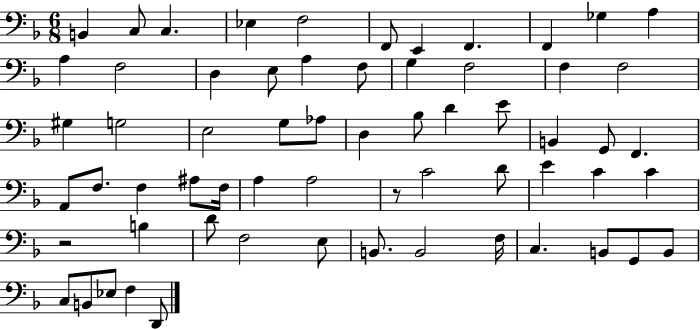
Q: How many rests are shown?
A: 2